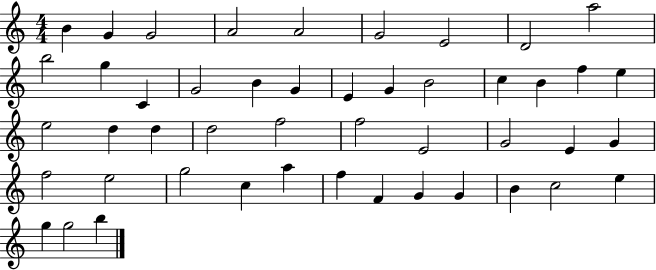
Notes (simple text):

B4/q G4/q G4/h A4/h A4/h G4/h E4/h D4/h A5/h B5/h G5/q C4/q G4/h B4/q G4/q E4/q G4/q B4/h C5/q B4/q F5/q E5/q E5/h D5/q D5/q D5/h F5/h F5/h E4/h G4/h E4/q G4/q F5/h E5/h G5/h C5/q A5/q F5/q F4/q G4/q G4/q B4/q C5/h E5/q G5/q G5/h B5/q